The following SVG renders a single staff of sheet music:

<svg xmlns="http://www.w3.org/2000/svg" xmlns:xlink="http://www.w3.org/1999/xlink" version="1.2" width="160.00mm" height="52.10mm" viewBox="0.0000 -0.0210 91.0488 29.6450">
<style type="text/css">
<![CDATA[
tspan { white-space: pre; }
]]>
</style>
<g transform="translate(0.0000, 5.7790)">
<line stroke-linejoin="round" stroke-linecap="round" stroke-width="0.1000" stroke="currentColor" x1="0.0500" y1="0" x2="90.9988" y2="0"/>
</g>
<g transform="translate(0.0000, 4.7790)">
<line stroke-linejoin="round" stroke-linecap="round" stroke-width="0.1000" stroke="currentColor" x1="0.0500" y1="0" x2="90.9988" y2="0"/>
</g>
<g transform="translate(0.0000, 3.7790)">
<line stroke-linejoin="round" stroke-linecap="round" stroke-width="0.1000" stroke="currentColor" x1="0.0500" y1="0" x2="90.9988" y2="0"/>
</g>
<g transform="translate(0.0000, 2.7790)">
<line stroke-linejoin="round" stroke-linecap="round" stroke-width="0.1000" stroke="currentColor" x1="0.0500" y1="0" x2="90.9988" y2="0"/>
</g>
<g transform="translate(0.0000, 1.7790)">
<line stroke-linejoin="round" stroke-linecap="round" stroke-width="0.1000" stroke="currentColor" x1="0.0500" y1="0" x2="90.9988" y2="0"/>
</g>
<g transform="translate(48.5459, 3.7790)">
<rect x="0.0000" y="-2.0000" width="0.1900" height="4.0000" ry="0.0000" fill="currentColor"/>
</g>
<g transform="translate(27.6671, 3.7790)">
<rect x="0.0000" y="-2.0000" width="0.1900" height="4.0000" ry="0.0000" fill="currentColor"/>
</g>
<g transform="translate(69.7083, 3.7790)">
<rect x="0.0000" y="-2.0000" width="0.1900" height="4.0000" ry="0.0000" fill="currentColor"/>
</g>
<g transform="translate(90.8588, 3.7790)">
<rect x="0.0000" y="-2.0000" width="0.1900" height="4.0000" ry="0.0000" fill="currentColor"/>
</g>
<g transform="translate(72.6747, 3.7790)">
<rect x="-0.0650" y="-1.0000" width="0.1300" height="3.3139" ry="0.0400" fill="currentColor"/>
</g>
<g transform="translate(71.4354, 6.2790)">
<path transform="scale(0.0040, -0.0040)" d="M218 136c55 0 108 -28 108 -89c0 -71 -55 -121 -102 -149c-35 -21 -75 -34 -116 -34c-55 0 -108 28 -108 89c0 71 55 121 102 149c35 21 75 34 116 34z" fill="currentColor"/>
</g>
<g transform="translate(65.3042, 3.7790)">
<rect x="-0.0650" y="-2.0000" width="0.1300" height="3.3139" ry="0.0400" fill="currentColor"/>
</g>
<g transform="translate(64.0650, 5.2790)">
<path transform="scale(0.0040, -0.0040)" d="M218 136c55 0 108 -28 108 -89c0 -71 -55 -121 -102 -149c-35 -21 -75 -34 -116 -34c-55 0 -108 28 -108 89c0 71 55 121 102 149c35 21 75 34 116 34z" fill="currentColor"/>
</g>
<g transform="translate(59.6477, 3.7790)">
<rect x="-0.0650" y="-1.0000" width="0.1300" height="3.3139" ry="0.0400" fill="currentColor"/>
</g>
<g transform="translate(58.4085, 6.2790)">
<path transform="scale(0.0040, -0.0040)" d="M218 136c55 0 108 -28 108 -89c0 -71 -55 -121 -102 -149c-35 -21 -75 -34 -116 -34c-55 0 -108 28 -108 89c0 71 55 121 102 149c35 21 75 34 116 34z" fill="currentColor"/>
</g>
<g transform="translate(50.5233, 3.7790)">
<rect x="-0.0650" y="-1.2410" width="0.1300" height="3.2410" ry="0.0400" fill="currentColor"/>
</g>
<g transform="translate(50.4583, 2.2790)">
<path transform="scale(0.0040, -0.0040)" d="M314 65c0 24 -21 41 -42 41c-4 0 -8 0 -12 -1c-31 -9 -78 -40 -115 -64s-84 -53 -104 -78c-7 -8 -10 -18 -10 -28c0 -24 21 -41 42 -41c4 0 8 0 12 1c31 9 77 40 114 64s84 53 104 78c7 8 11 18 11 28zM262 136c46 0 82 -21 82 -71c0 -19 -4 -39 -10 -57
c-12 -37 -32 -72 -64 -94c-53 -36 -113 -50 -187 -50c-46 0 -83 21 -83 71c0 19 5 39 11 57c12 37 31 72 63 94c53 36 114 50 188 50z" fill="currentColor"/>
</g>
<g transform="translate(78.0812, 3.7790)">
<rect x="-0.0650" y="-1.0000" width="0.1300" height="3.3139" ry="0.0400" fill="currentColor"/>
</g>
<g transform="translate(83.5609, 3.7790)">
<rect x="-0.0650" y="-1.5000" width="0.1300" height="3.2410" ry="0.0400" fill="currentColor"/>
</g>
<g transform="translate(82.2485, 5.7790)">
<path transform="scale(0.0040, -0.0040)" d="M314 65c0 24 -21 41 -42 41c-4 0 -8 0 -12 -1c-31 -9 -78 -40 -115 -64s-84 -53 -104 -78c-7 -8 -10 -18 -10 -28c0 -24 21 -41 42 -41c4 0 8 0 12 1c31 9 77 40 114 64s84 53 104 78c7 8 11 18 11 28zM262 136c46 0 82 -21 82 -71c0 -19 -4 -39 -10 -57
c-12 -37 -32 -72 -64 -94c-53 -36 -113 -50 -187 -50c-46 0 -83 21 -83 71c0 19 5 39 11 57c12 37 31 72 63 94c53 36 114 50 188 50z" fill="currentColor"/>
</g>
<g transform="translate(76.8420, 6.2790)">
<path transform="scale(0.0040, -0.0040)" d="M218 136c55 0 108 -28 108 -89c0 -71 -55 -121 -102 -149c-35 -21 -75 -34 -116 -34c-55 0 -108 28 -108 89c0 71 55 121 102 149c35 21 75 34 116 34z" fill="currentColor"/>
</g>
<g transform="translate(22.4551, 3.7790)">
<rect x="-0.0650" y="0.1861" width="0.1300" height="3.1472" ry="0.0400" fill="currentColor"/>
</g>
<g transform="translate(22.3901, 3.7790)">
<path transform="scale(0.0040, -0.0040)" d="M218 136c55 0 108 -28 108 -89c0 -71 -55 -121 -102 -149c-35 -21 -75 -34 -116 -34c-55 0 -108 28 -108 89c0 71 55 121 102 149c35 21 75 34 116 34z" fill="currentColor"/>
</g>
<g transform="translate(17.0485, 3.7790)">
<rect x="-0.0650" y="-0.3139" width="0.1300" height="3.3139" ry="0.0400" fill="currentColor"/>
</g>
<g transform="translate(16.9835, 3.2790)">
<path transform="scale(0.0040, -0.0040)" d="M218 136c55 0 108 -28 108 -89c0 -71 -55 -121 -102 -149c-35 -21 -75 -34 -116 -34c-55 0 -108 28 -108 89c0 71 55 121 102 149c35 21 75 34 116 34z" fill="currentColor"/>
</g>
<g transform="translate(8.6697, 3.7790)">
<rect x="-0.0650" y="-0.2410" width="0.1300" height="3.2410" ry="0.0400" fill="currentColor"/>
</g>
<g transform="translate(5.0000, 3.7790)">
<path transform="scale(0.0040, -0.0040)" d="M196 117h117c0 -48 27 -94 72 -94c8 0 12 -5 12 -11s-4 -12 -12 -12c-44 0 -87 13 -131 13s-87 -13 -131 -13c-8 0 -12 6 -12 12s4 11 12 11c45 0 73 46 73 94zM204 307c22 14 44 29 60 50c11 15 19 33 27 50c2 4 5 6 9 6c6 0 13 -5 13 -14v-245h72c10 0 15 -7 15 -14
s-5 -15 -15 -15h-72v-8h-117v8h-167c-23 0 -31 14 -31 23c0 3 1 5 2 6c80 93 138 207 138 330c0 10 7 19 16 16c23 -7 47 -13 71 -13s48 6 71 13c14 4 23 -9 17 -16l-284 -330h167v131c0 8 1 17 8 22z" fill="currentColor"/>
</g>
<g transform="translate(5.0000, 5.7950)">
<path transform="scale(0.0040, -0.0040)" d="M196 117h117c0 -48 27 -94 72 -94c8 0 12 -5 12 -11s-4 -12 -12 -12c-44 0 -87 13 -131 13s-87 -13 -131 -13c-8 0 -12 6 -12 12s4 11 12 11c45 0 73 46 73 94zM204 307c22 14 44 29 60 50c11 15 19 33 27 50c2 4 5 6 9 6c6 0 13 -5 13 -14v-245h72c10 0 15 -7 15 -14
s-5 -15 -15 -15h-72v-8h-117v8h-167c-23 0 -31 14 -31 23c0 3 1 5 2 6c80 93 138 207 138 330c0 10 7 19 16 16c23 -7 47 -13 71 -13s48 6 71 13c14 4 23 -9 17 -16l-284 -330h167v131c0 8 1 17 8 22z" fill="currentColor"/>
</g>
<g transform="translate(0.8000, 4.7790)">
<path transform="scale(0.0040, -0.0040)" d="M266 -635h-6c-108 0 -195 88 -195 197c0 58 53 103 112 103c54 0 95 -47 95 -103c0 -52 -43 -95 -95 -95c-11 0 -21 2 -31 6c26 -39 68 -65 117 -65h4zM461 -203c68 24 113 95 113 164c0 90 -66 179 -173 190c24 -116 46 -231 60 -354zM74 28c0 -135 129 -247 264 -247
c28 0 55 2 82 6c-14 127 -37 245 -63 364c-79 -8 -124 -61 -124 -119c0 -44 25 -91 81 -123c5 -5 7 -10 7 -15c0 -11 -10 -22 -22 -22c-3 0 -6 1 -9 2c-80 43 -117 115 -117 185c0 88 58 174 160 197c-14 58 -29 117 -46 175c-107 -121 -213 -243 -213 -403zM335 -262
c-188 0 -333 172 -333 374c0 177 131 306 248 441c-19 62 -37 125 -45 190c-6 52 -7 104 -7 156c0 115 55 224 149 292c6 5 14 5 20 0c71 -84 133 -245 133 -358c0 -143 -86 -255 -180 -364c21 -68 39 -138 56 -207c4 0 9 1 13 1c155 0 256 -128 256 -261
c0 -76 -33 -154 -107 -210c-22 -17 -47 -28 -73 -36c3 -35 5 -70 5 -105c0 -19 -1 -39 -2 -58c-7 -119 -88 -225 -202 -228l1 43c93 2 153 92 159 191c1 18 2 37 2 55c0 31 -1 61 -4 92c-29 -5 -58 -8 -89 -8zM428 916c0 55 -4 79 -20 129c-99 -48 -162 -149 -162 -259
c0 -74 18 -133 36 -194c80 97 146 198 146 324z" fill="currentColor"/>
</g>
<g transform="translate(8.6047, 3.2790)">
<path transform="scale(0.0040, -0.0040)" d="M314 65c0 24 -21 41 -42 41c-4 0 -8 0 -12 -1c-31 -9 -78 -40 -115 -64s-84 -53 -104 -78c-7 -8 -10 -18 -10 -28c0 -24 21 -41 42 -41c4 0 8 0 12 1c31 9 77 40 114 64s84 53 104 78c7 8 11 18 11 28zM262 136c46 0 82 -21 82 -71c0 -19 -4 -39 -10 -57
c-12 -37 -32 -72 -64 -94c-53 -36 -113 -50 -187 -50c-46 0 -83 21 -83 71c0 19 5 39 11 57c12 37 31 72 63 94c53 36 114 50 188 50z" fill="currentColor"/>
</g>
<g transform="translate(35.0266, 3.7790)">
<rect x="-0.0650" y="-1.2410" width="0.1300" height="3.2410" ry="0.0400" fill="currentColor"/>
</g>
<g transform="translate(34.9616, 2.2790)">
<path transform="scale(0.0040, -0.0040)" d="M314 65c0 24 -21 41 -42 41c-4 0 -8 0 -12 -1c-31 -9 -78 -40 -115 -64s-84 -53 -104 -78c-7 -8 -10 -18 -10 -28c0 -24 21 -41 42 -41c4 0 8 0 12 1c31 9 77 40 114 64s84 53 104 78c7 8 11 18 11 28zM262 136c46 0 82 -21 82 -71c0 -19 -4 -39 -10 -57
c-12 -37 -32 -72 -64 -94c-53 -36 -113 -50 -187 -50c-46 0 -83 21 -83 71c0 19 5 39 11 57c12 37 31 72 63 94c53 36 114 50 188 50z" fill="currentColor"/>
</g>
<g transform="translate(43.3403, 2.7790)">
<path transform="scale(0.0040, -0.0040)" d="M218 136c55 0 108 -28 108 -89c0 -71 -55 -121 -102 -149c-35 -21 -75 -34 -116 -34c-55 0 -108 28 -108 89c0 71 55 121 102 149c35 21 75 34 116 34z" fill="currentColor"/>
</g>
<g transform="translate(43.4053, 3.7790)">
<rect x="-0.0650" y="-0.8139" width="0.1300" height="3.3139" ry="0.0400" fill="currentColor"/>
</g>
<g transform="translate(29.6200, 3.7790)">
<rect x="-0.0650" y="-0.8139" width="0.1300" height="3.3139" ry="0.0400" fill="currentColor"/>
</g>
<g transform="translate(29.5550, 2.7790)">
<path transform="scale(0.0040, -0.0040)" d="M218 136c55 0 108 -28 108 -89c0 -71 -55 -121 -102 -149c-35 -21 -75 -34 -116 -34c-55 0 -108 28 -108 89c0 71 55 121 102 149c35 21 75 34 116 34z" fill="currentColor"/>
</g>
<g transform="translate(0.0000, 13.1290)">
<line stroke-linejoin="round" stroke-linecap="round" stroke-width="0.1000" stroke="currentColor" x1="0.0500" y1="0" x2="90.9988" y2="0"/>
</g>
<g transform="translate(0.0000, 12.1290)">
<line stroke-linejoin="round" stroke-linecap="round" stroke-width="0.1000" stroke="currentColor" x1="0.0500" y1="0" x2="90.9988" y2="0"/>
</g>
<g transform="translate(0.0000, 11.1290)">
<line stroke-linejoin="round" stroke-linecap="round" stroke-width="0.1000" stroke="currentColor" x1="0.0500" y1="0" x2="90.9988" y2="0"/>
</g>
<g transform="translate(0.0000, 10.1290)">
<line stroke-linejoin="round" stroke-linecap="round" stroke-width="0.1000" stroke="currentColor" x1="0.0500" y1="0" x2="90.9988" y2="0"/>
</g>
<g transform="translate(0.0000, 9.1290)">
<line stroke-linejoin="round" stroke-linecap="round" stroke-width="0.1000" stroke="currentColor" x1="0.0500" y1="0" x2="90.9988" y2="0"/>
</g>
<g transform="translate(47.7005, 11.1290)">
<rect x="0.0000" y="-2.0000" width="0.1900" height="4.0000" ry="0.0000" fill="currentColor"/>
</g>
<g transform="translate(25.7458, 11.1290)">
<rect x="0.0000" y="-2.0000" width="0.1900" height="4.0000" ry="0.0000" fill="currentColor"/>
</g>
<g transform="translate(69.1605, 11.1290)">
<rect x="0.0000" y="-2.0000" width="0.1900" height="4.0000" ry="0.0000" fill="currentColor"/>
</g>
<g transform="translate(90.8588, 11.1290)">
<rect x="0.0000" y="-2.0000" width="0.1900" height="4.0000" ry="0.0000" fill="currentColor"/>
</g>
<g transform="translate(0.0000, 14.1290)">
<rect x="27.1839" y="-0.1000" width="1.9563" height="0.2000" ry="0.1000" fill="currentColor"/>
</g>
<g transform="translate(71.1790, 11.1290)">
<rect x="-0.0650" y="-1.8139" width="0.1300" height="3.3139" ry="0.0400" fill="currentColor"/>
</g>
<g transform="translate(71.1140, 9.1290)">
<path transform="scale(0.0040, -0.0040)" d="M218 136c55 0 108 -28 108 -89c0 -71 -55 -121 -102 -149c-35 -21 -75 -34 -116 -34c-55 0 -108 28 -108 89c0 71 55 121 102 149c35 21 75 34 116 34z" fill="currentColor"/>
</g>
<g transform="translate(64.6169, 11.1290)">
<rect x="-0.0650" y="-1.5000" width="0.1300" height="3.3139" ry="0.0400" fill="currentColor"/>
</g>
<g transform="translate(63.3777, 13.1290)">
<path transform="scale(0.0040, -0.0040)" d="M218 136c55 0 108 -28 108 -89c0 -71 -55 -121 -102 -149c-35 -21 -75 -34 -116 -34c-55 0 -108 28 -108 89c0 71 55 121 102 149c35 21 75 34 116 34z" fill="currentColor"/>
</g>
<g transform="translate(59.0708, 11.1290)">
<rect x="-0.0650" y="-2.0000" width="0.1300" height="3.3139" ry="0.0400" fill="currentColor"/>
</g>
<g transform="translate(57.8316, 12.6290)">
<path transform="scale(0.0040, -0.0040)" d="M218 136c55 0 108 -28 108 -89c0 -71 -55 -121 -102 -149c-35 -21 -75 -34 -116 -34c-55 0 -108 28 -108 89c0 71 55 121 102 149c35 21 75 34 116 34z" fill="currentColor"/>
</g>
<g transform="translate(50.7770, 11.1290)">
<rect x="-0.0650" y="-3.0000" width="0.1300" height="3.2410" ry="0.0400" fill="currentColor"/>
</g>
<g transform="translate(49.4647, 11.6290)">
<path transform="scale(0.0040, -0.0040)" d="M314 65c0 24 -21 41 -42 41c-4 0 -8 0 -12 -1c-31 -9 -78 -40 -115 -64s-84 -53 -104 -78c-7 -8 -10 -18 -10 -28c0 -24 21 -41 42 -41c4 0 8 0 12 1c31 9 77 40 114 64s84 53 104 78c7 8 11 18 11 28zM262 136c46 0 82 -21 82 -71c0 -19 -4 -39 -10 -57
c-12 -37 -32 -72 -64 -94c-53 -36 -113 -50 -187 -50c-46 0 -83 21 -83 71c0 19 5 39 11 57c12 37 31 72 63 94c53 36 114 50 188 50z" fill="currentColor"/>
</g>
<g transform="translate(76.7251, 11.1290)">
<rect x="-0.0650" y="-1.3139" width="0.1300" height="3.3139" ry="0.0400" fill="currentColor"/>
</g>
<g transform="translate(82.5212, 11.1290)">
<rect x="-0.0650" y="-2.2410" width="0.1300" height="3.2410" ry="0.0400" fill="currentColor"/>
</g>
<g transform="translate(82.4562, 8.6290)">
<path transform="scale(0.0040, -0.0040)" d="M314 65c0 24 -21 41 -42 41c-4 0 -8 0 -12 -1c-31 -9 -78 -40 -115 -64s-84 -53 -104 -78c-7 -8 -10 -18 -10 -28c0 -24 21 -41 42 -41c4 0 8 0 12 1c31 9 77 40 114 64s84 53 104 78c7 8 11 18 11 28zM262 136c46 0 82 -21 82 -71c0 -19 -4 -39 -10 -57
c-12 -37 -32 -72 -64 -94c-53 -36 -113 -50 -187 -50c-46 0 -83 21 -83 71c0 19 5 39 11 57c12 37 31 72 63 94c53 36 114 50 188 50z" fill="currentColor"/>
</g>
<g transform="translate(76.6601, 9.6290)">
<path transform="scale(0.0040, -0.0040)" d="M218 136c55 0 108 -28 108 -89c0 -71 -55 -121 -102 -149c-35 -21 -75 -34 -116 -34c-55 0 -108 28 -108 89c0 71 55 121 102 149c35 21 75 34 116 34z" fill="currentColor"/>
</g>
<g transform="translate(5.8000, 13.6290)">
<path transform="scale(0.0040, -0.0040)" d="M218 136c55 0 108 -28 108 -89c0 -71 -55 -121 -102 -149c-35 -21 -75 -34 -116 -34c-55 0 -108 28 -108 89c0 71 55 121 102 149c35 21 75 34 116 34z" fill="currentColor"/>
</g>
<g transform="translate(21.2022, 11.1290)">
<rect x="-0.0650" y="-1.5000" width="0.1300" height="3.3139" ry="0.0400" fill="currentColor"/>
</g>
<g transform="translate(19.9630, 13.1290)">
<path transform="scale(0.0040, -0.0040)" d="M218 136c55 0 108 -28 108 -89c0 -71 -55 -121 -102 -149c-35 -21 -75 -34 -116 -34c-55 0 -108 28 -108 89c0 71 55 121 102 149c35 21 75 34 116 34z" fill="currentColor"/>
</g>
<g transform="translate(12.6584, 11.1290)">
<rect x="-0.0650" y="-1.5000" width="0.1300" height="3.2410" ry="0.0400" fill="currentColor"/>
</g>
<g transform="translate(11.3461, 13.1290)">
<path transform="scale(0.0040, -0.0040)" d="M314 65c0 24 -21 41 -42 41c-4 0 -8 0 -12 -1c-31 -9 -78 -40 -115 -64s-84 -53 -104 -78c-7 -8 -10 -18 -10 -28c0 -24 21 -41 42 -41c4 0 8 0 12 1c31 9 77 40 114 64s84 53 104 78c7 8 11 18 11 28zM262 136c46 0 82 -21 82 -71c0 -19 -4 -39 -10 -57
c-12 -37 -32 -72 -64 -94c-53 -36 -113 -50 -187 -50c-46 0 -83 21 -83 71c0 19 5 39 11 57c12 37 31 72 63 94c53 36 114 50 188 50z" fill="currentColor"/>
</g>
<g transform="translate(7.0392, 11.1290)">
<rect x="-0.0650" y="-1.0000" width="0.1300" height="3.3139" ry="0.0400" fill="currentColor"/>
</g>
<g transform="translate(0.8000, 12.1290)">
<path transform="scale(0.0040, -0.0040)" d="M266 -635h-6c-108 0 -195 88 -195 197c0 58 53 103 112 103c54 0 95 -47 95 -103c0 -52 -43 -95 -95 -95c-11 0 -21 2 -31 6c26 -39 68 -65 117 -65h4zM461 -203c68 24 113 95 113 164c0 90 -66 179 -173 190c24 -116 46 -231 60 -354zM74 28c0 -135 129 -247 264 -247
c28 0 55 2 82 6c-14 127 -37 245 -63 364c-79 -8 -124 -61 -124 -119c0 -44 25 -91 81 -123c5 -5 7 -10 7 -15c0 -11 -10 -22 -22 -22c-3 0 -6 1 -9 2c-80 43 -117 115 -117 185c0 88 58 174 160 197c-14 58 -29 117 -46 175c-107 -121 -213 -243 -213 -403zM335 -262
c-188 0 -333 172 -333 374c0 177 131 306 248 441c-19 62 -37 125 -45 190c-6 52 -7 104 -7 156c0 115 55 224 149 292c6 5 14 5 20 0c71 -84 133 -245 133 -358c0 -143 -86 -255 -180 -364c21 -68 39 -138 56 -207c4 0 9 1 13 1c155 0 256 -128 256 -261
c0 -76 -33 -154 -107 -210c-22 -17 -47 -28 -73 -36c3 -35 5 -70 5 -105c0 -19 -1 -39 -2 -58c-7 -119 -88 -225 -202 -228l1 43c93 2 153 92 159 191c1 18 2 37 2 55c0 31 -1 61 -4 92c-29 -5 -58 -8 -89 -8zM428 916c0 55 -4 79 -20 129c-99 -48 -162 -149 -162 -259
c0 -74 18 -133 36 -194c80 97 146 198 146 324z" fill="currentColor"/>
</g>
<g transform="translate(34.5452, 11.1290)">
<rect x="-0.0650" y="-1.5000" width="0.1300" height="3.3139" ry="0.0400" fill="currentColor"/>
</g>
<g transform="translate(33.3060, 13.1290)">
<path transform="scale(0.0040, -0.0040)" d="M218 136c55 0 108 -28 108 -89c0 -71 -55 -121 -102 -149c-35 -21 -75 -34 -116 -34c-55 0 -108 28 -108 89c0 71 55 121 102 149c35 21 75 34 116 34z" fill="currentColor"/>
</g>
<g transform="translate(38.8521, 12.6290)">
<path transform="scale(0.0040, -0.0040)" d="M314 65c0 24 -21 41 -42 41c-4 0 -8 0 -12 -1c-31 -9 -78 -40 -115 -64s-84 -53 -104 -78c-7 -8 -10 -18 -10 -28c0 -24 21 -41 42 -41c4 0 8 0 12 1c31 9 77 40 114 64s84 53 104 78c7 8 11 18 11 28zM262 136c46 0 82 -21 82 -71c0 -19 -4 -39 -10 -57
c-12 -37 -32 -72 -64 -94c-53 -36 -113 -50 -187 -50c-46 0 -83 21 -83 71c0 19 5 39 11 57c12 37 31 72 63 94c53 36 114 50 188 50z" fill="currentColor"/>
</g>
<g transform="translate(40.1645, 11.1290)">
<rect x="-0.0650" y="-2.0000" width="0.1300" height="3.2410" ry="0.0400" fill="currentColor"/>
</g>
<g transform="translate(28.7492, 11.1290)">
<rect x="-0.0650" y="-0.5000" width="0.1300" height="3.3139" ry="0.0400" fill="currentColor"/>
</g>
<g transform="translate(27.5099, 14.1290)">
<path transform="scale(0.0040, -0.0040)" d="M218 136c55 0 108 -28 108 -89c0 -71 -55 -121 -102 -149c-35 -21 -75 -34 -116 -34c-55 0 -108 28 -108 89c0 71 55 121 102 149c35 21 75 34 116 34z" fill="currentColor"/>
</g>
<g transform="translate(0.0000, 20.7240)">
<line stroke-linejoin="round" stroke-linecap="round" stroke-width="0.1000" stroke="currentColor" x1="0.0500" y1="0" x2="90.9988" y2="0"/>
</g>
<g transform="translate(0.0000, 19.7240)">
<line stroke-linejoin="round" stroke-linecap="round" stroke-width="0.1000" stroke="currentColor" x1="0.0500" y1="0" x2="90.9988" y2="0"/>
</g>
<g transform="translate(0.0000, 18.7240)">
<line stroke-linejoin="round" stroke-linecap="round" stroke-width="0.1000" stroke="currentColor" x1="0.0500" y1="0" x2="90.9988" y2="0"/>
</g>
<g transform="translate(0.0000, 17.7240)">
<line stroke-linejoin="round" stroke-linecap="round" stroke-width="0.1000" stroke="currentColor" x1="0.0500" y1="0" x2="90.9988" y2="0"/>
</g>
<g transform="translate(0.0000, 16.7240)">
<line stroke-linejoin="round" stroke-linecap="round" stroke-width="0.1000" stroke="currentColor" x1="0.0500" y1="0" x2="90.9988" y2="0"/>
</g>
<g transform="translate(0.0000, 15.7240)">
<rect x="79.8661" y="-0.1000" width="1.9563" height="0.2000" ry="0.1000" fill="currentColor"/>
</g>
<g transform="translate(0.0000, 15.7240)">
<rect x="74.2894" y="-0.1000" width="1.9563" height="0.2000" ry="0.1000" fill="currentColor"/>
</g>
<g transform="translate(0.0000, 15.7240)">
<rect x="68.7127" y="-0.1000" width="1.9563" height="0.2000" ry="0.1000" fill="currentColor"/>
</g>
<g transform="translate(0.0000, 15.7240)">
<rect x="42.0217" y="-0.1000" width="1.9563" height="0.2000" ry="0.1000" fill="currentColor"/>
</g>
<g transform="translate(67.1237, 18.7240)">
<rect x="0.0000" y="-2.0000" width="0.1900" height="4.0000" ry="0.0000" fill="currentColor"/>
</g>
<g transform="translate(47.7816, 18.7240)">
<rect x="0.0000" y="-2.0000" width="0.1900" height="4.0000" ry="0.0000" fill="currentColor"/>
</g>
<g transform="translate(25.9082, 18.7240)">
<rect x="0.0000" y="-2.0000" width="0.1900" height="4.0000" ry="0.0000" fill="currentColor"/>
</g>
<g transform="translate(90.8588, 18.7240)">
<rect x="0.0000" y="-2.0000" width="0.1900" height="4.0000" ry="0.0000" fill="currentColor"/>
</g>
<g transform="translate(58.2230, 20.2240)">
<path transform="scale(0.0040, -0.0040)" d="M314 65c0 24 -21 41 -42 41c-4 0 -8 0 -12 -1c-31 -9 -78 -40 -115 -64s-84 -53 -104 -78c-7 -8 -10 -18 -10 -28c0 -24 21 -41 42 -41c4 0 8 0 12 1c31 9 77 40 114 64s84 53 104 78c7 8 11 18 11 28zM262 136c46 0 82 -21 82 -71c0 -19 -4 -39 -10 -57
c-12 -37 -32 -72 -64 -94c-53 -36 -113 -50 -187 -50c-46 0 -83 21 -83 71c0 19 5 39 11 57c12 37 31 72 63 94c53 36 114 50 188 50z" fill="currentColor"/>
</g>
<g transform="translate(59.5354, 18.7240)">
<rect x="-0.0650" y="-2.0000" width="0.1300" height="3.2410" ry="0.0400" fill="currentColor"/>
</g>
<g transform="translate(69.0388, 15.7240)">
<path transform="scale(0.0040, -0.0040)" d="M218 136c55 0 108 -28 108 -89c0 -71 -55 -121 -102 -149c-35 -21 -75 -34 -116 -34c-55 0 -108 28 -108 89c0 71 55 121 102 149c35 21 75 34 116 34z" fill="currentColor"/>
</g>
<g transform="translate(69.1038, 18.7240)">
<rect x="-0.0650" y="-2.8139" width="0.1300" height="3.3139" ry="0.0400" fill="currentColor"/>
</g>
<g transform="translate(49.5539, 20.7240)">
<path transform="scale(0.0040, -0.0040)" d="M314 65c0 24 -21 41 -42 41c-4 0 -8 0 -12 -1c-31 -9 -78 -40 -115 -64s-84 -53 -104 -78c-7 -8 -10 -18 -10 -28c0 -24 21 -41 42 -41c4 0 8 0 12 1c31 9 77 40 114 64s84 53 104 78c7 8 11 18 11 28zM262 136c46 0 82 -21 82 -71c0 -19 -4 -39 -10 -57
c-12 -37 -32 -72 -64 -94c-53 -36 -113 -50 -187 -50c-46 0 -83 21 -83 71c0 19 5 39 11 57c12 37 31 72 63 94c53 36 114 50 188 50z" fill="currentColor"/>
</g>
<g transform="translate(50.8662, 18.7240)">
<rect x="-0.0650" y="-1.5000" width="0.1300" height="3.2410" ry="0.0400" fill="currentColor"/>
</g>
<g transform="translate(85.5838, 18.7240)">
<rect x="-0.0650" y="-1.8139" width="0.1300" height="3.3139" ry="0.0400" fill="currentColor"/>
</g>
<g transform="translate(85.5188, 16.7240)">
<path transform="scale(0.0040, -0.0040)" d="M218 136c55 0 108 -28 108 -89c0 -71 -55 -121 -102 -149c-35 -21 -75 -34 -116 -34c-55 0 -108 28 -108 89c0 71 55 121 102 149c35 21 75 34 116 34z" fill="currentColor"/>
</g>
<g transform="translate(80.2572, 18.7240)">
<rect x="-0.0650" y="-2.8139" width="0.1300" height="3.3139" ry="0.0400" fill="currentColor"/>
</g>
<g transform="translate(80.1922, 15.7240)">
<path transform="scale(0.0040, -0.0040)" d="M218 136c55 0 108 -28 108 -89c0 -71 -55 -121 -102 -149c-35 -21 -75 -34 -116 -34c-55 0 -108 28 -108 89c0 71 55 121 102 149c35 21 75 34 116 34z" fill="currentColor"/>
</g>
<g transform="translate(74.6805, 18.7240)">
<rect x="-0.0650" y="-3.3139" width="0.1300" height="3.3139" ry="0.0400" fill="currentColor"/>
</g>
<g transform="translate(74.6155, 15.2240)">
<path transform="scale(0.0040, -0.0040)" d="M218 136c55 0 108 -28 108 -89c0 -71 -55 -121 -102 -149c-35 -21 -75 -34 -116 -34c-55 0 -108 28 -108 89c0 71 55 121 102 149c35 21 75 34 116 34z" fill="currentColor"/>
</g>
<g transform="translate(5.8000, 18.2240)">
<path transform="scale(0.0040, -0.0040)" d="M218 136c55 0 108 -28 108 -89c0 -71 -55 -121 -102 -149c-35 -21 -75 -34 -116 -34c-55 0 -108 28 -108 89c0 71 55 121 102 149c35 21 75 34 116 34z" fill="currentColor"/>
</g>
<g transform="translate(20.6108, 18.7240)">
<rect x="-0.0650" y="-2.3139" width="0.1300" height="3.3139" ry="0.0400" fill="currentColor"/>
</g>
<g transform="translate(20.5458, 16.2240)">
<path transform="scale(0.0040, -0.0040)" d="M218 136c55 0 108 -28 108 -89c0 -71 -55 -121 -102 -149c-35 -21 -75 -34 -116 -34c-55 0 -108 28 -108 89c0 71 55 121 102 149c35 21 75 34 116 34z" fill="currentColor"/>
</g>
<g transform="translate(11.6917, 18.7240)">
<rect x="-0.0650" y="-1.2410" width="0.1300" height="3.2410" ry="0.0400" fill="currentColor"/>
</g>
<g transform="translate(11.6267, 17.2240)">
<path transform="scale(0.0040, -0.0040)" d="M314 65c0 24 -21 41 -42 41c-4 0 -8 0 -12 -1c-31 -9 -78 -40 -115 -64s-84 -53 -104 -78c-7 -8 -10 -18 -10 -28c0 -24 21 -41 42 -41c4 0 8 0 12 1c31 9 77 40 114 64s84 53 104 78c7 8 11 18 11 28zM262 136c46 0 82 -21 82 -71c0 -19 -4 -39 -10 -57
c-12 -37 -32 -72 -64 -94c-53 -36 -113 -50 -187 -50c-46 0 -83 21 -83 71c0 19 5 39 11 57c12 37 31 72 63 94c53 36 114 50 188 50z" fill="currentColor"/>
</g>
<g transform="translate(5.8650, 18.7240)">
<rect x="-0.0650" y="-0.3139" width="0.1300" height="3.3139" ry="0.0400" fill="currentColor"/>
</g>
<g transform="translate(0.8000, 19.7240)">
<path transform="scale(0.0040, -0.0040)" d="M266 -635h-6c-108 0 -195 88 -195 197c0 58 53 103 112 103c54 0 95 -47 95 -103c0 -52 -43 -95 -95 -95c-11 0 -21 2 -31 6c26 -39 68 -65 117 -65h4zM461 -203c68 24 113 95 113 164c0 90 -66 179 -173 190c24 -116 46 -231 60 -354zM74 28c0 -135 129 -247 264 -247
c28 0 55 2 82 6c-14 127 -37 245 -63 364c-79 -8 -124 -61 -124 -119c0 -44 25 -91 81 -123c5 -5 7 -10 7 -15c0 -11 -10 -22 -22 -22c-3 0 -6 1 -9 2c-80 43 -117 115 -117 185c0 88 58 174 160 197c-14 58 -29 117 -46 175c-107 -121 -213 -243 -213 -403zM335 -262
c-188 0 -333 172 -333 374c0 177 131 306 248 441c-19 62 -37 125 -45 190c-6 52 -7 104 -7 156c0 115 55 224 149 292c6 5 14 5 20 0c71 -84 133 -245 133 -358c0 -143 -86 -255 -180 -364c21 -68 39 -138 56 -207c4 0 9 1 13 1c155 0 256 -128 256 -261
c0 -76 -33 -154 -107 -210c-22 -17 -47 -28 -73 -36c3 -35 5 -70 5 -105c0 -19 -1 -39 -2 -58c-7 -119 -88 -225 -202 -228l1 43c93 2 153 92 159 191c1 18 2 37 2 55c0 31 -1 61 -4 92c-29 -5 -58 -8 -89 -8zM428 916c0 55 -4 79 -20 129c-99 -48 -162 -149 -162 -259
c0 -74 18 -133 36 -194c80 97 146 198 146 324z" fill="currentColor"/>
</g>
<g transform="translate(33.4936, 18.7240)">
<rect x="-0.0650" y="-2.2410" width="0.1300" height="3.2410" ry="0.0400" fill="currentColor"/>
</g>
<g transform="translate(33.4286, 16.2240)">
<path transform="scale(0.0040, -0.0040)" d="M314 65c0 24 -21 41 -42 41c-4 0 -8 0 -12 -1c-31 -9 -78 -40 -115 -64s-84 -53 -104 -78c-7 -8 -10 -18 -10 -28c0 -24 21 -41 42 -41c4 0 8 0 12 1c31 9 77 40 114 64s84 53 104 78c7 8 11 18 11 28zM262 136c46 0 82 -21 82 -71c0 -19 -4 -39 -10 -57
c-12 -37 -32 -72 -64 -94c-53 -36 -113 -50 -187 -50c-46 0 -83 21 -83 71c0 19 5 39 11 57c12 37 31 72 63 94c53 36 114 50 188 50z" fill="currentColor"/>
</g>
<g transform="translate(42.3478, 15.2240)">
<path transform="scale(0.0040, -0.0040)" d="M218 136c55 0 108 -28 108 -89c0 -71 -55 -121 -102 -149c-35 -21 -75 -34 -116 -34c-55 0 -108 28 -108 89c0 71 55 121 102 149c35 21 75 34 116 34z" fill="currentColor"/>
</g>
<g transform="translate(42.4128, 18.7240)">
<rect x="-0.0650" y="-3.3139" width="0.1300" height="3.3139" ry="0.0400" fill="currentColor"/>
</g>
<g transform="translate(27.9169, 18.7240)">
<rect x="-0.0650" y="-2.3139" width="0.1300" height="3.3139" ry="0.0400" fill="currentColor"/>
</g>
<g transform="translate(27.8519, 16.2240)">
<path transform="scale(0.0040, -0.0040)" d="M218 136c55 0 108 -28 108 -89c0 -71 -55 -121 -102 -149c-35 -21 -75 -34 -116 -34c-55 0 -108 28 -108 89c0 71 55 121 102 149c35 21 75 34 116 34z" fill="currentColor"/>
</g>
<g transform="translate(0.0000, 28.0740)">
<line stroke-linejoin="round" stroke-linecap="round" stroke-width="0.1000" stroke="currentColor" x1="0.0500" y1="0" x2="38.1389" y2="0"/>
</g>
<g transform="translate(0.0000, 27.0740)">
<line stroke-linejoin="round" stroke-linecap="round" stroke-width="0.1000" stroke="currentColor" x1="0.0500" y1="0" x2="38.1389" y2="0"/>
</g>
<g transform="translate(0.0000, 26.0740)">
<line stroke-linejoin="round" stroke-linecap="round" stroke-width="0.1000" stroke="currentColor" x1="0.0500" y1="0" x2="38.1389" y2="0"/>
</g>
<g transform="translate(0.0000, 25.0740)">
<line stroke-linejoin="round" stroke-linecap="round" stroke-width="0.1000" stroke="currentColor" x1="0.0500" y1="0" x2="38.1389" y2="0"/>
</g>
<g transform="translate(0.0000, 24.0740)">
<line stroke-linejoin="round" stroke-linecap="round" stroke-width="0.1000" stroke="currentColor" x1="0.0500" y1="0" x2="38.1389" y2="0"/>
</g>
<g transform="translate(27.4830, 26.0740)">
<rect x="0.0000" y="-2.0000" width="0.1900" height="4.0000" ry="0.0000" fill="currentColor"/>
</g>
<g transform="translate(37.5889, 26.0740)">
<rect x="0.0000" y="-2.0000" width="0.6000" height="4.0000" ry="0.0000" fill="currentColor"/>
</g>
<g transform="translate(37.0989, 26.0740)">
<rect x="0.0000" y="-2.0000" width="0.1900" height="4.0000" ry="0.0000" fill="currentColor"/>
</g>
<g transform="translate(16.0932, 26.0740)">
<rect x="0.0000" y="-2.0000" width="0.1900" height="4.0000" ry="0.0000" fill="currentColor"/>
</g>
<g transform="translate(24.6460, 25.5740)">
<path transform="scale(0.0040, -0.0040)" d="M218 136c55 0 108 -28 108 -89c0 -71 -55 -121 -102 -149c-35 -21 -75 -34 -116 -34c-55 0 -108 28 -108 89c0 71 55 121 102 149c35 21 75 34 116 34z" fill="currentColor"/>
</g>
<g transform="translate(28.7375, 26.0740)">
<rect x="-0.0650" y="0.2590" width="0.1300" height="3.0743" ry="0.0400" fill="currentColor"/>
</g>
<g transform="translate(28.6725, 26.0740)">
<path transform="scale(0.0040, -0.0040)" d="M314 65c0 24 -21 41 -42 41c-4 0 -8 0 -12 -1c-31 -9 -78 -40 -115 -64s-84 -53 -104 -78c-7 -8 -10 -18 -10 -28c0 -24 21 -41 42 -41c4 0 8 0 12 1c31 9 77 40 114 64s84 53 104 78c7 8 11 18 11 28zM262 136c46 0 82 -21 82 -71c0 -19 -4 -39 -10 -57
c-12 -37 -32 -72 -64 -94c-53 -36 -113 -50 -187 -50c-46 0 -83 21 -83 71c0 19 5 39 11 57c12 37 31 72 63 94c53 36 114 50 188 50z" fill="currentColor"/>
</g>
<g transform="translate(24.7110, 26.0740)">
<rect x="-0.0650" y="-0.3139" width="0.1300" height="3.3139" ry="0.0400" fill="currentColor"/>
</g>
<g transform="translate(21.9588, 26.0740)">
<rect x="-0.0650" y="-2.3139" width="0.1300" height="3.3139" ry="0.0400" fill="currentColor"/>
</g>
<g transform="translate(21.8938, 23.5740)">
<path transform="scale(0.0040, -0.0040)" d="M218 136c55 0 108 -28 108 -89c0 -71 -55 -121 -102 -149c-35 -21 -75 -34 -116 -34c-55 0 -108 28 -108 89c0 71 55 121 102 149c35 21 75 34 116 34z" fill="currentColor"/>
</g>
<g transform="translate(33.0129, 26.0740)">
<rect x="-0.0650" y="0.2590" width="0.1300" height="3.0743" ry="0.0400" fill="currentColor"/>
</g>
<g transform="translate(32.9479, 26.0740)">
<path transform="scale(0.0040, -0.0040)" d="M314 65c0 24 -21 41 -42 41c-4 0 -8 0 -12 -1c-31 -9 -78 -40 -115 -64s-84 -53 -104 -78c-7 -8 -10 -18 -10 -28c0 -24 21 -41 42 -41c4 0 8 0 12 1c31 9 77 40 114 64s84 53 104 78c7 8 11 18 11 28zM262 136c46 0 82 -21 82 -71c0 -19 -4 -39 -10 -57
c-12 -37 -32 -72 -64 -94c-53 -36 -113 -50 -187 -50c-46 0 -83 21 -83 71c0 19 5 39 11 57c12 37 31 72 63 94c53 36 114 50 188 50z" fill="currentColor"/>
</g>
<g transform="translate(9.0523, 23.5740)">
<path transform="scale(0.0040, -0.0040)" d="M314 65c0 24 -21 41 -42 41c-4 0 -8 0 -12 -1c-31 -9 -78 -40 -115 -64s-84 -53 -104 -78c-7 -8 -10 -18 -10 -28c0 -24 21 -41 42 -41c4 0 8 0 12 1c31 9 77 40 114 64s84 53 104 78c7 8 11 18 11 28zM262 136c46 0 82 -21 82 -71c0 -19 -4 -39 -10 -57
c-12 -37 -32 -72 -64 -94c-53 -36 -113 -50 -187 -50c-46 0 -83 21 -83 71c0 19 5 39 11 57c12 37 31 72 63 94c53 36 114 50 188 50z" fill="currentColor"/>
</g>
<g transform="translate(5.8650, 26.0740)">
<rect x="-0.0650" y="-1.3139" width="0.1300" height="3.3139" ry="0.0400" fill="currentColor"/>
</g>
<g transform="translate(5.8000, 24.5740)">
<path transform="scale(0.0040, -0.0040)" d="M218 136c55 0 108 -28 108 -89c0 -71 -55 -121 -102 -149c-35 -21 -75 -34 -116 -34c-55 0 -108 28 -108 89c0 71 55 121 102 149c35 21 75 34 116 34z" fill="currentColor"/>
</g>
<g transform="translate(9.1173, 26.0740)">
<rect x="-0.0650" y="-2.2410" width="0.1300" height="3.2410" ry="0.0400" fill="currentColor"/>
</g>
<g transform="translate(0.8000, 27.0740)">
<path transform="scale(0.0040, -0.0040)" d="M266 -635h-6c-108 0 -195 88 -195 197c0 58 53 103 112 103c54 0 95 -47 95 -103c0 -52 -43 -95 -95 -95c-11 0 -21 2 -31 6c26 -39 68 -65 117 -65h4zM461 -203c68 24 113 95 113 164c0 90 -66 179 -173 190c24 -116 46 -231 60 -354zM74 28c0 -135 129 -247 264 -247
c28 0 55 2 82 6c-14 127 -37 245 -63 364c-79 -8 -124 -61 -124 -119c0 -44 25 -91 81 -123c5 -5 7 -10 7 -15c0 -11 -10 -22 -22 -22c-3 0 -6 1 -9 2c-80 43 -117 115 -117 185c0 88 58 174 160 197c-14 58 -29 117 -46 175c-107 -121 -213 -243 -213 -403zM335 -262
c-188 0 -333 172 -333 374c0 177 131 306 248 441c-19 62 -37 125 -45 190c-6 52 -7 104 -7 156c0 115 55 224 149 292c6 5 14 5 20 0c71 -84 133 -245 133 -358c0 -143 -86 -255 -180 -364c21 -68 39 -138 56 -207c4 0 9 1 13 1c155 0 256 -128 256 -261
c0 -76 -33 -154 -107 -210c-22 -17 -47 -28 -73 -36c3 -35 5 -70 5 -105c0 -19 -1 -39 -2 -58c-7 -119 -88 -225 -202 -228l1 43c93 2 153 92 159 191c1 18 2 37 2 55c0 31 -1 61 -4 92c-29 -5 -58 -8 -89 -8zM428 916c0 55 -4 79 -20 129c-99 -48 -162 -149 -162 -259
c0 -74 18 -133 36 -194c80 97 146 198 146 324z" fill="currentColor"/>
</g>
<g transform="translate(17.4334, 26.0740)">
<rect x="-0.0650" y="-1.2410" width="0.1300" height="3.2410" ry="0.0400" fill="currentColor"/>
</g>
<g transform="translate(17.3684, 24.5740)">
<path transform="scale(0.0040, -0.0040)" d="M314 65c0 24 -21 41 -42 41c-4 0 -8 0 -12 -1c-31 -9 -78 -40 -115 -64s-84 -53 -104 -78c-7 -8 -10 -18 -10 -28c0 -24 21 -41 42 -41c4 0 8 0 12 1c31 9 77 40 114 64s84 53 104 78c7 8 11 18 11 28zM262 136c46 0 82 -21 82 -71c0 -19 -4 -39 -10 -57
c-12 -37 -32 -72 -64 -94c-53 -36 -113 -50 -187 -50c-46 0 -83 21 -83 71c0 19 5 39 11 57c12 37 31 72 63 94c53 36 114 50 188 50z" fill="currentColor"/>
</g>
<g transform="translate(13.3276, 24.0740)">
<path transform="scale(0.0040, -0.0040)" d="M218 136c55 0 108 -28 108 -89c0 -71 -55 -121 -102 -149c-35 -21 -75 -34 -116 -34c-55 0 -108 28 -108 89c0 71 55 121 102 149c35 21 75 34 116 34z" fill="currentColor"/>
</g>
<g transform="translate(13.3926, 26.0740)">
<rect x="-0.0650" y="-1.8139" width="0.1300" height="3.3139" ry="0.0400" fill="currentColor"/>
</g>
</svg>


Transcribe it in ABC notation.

X:1
T:
M:4/4
L:1/8
K:C
c4 c2 B2 | d2 e4 d2 | e4 D2 F2 | D2 D2 E4 |
D2 E4 E2 | C2 E2 F4 | A4 F2 E2 | f2 e2 g4 |
c2 e4 g2 | g2 g4 b2 | E4 F4 | a2 b2 a2 f2 |
e2 g4 f2 | e4 g2 c2 | B4 B4 |]